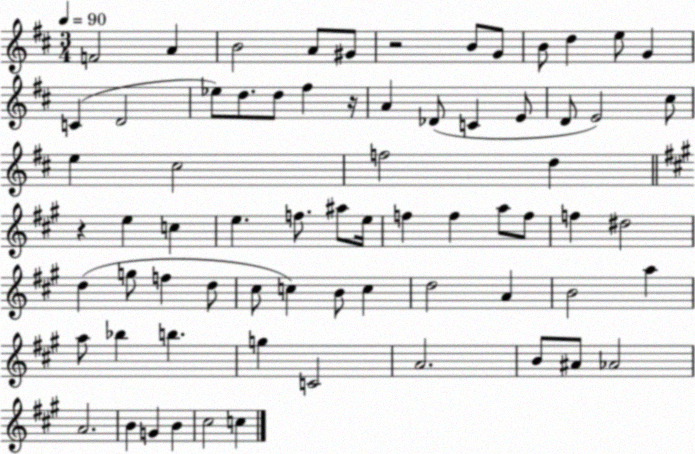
X:1
T:
M:3/4
L:1/8
Q:1/4=90
K:D
=F4 A2 | B4 A ^G | z4 B G | B d2 e G2 |
(=C2 D4 | _e) d3/2 d f2 z/2 | A2 (_D =C2 E | D E4) c |
e2 c4 | =f4 d2 ||
K:A
z2 e2 =c2 | e3 =f3/2 ^a e/2 | =f2 =f2 a =f | =f2 ^d4 |
(d2 =g =f2 d | c =c2) B =c2 | d4 A2 | B4 a2 |
a _b2 =b3 | =g2 =C4 | A6 | B ^A _A4 |
A6 | B2 =G2 B2 | c4 =c2 |]